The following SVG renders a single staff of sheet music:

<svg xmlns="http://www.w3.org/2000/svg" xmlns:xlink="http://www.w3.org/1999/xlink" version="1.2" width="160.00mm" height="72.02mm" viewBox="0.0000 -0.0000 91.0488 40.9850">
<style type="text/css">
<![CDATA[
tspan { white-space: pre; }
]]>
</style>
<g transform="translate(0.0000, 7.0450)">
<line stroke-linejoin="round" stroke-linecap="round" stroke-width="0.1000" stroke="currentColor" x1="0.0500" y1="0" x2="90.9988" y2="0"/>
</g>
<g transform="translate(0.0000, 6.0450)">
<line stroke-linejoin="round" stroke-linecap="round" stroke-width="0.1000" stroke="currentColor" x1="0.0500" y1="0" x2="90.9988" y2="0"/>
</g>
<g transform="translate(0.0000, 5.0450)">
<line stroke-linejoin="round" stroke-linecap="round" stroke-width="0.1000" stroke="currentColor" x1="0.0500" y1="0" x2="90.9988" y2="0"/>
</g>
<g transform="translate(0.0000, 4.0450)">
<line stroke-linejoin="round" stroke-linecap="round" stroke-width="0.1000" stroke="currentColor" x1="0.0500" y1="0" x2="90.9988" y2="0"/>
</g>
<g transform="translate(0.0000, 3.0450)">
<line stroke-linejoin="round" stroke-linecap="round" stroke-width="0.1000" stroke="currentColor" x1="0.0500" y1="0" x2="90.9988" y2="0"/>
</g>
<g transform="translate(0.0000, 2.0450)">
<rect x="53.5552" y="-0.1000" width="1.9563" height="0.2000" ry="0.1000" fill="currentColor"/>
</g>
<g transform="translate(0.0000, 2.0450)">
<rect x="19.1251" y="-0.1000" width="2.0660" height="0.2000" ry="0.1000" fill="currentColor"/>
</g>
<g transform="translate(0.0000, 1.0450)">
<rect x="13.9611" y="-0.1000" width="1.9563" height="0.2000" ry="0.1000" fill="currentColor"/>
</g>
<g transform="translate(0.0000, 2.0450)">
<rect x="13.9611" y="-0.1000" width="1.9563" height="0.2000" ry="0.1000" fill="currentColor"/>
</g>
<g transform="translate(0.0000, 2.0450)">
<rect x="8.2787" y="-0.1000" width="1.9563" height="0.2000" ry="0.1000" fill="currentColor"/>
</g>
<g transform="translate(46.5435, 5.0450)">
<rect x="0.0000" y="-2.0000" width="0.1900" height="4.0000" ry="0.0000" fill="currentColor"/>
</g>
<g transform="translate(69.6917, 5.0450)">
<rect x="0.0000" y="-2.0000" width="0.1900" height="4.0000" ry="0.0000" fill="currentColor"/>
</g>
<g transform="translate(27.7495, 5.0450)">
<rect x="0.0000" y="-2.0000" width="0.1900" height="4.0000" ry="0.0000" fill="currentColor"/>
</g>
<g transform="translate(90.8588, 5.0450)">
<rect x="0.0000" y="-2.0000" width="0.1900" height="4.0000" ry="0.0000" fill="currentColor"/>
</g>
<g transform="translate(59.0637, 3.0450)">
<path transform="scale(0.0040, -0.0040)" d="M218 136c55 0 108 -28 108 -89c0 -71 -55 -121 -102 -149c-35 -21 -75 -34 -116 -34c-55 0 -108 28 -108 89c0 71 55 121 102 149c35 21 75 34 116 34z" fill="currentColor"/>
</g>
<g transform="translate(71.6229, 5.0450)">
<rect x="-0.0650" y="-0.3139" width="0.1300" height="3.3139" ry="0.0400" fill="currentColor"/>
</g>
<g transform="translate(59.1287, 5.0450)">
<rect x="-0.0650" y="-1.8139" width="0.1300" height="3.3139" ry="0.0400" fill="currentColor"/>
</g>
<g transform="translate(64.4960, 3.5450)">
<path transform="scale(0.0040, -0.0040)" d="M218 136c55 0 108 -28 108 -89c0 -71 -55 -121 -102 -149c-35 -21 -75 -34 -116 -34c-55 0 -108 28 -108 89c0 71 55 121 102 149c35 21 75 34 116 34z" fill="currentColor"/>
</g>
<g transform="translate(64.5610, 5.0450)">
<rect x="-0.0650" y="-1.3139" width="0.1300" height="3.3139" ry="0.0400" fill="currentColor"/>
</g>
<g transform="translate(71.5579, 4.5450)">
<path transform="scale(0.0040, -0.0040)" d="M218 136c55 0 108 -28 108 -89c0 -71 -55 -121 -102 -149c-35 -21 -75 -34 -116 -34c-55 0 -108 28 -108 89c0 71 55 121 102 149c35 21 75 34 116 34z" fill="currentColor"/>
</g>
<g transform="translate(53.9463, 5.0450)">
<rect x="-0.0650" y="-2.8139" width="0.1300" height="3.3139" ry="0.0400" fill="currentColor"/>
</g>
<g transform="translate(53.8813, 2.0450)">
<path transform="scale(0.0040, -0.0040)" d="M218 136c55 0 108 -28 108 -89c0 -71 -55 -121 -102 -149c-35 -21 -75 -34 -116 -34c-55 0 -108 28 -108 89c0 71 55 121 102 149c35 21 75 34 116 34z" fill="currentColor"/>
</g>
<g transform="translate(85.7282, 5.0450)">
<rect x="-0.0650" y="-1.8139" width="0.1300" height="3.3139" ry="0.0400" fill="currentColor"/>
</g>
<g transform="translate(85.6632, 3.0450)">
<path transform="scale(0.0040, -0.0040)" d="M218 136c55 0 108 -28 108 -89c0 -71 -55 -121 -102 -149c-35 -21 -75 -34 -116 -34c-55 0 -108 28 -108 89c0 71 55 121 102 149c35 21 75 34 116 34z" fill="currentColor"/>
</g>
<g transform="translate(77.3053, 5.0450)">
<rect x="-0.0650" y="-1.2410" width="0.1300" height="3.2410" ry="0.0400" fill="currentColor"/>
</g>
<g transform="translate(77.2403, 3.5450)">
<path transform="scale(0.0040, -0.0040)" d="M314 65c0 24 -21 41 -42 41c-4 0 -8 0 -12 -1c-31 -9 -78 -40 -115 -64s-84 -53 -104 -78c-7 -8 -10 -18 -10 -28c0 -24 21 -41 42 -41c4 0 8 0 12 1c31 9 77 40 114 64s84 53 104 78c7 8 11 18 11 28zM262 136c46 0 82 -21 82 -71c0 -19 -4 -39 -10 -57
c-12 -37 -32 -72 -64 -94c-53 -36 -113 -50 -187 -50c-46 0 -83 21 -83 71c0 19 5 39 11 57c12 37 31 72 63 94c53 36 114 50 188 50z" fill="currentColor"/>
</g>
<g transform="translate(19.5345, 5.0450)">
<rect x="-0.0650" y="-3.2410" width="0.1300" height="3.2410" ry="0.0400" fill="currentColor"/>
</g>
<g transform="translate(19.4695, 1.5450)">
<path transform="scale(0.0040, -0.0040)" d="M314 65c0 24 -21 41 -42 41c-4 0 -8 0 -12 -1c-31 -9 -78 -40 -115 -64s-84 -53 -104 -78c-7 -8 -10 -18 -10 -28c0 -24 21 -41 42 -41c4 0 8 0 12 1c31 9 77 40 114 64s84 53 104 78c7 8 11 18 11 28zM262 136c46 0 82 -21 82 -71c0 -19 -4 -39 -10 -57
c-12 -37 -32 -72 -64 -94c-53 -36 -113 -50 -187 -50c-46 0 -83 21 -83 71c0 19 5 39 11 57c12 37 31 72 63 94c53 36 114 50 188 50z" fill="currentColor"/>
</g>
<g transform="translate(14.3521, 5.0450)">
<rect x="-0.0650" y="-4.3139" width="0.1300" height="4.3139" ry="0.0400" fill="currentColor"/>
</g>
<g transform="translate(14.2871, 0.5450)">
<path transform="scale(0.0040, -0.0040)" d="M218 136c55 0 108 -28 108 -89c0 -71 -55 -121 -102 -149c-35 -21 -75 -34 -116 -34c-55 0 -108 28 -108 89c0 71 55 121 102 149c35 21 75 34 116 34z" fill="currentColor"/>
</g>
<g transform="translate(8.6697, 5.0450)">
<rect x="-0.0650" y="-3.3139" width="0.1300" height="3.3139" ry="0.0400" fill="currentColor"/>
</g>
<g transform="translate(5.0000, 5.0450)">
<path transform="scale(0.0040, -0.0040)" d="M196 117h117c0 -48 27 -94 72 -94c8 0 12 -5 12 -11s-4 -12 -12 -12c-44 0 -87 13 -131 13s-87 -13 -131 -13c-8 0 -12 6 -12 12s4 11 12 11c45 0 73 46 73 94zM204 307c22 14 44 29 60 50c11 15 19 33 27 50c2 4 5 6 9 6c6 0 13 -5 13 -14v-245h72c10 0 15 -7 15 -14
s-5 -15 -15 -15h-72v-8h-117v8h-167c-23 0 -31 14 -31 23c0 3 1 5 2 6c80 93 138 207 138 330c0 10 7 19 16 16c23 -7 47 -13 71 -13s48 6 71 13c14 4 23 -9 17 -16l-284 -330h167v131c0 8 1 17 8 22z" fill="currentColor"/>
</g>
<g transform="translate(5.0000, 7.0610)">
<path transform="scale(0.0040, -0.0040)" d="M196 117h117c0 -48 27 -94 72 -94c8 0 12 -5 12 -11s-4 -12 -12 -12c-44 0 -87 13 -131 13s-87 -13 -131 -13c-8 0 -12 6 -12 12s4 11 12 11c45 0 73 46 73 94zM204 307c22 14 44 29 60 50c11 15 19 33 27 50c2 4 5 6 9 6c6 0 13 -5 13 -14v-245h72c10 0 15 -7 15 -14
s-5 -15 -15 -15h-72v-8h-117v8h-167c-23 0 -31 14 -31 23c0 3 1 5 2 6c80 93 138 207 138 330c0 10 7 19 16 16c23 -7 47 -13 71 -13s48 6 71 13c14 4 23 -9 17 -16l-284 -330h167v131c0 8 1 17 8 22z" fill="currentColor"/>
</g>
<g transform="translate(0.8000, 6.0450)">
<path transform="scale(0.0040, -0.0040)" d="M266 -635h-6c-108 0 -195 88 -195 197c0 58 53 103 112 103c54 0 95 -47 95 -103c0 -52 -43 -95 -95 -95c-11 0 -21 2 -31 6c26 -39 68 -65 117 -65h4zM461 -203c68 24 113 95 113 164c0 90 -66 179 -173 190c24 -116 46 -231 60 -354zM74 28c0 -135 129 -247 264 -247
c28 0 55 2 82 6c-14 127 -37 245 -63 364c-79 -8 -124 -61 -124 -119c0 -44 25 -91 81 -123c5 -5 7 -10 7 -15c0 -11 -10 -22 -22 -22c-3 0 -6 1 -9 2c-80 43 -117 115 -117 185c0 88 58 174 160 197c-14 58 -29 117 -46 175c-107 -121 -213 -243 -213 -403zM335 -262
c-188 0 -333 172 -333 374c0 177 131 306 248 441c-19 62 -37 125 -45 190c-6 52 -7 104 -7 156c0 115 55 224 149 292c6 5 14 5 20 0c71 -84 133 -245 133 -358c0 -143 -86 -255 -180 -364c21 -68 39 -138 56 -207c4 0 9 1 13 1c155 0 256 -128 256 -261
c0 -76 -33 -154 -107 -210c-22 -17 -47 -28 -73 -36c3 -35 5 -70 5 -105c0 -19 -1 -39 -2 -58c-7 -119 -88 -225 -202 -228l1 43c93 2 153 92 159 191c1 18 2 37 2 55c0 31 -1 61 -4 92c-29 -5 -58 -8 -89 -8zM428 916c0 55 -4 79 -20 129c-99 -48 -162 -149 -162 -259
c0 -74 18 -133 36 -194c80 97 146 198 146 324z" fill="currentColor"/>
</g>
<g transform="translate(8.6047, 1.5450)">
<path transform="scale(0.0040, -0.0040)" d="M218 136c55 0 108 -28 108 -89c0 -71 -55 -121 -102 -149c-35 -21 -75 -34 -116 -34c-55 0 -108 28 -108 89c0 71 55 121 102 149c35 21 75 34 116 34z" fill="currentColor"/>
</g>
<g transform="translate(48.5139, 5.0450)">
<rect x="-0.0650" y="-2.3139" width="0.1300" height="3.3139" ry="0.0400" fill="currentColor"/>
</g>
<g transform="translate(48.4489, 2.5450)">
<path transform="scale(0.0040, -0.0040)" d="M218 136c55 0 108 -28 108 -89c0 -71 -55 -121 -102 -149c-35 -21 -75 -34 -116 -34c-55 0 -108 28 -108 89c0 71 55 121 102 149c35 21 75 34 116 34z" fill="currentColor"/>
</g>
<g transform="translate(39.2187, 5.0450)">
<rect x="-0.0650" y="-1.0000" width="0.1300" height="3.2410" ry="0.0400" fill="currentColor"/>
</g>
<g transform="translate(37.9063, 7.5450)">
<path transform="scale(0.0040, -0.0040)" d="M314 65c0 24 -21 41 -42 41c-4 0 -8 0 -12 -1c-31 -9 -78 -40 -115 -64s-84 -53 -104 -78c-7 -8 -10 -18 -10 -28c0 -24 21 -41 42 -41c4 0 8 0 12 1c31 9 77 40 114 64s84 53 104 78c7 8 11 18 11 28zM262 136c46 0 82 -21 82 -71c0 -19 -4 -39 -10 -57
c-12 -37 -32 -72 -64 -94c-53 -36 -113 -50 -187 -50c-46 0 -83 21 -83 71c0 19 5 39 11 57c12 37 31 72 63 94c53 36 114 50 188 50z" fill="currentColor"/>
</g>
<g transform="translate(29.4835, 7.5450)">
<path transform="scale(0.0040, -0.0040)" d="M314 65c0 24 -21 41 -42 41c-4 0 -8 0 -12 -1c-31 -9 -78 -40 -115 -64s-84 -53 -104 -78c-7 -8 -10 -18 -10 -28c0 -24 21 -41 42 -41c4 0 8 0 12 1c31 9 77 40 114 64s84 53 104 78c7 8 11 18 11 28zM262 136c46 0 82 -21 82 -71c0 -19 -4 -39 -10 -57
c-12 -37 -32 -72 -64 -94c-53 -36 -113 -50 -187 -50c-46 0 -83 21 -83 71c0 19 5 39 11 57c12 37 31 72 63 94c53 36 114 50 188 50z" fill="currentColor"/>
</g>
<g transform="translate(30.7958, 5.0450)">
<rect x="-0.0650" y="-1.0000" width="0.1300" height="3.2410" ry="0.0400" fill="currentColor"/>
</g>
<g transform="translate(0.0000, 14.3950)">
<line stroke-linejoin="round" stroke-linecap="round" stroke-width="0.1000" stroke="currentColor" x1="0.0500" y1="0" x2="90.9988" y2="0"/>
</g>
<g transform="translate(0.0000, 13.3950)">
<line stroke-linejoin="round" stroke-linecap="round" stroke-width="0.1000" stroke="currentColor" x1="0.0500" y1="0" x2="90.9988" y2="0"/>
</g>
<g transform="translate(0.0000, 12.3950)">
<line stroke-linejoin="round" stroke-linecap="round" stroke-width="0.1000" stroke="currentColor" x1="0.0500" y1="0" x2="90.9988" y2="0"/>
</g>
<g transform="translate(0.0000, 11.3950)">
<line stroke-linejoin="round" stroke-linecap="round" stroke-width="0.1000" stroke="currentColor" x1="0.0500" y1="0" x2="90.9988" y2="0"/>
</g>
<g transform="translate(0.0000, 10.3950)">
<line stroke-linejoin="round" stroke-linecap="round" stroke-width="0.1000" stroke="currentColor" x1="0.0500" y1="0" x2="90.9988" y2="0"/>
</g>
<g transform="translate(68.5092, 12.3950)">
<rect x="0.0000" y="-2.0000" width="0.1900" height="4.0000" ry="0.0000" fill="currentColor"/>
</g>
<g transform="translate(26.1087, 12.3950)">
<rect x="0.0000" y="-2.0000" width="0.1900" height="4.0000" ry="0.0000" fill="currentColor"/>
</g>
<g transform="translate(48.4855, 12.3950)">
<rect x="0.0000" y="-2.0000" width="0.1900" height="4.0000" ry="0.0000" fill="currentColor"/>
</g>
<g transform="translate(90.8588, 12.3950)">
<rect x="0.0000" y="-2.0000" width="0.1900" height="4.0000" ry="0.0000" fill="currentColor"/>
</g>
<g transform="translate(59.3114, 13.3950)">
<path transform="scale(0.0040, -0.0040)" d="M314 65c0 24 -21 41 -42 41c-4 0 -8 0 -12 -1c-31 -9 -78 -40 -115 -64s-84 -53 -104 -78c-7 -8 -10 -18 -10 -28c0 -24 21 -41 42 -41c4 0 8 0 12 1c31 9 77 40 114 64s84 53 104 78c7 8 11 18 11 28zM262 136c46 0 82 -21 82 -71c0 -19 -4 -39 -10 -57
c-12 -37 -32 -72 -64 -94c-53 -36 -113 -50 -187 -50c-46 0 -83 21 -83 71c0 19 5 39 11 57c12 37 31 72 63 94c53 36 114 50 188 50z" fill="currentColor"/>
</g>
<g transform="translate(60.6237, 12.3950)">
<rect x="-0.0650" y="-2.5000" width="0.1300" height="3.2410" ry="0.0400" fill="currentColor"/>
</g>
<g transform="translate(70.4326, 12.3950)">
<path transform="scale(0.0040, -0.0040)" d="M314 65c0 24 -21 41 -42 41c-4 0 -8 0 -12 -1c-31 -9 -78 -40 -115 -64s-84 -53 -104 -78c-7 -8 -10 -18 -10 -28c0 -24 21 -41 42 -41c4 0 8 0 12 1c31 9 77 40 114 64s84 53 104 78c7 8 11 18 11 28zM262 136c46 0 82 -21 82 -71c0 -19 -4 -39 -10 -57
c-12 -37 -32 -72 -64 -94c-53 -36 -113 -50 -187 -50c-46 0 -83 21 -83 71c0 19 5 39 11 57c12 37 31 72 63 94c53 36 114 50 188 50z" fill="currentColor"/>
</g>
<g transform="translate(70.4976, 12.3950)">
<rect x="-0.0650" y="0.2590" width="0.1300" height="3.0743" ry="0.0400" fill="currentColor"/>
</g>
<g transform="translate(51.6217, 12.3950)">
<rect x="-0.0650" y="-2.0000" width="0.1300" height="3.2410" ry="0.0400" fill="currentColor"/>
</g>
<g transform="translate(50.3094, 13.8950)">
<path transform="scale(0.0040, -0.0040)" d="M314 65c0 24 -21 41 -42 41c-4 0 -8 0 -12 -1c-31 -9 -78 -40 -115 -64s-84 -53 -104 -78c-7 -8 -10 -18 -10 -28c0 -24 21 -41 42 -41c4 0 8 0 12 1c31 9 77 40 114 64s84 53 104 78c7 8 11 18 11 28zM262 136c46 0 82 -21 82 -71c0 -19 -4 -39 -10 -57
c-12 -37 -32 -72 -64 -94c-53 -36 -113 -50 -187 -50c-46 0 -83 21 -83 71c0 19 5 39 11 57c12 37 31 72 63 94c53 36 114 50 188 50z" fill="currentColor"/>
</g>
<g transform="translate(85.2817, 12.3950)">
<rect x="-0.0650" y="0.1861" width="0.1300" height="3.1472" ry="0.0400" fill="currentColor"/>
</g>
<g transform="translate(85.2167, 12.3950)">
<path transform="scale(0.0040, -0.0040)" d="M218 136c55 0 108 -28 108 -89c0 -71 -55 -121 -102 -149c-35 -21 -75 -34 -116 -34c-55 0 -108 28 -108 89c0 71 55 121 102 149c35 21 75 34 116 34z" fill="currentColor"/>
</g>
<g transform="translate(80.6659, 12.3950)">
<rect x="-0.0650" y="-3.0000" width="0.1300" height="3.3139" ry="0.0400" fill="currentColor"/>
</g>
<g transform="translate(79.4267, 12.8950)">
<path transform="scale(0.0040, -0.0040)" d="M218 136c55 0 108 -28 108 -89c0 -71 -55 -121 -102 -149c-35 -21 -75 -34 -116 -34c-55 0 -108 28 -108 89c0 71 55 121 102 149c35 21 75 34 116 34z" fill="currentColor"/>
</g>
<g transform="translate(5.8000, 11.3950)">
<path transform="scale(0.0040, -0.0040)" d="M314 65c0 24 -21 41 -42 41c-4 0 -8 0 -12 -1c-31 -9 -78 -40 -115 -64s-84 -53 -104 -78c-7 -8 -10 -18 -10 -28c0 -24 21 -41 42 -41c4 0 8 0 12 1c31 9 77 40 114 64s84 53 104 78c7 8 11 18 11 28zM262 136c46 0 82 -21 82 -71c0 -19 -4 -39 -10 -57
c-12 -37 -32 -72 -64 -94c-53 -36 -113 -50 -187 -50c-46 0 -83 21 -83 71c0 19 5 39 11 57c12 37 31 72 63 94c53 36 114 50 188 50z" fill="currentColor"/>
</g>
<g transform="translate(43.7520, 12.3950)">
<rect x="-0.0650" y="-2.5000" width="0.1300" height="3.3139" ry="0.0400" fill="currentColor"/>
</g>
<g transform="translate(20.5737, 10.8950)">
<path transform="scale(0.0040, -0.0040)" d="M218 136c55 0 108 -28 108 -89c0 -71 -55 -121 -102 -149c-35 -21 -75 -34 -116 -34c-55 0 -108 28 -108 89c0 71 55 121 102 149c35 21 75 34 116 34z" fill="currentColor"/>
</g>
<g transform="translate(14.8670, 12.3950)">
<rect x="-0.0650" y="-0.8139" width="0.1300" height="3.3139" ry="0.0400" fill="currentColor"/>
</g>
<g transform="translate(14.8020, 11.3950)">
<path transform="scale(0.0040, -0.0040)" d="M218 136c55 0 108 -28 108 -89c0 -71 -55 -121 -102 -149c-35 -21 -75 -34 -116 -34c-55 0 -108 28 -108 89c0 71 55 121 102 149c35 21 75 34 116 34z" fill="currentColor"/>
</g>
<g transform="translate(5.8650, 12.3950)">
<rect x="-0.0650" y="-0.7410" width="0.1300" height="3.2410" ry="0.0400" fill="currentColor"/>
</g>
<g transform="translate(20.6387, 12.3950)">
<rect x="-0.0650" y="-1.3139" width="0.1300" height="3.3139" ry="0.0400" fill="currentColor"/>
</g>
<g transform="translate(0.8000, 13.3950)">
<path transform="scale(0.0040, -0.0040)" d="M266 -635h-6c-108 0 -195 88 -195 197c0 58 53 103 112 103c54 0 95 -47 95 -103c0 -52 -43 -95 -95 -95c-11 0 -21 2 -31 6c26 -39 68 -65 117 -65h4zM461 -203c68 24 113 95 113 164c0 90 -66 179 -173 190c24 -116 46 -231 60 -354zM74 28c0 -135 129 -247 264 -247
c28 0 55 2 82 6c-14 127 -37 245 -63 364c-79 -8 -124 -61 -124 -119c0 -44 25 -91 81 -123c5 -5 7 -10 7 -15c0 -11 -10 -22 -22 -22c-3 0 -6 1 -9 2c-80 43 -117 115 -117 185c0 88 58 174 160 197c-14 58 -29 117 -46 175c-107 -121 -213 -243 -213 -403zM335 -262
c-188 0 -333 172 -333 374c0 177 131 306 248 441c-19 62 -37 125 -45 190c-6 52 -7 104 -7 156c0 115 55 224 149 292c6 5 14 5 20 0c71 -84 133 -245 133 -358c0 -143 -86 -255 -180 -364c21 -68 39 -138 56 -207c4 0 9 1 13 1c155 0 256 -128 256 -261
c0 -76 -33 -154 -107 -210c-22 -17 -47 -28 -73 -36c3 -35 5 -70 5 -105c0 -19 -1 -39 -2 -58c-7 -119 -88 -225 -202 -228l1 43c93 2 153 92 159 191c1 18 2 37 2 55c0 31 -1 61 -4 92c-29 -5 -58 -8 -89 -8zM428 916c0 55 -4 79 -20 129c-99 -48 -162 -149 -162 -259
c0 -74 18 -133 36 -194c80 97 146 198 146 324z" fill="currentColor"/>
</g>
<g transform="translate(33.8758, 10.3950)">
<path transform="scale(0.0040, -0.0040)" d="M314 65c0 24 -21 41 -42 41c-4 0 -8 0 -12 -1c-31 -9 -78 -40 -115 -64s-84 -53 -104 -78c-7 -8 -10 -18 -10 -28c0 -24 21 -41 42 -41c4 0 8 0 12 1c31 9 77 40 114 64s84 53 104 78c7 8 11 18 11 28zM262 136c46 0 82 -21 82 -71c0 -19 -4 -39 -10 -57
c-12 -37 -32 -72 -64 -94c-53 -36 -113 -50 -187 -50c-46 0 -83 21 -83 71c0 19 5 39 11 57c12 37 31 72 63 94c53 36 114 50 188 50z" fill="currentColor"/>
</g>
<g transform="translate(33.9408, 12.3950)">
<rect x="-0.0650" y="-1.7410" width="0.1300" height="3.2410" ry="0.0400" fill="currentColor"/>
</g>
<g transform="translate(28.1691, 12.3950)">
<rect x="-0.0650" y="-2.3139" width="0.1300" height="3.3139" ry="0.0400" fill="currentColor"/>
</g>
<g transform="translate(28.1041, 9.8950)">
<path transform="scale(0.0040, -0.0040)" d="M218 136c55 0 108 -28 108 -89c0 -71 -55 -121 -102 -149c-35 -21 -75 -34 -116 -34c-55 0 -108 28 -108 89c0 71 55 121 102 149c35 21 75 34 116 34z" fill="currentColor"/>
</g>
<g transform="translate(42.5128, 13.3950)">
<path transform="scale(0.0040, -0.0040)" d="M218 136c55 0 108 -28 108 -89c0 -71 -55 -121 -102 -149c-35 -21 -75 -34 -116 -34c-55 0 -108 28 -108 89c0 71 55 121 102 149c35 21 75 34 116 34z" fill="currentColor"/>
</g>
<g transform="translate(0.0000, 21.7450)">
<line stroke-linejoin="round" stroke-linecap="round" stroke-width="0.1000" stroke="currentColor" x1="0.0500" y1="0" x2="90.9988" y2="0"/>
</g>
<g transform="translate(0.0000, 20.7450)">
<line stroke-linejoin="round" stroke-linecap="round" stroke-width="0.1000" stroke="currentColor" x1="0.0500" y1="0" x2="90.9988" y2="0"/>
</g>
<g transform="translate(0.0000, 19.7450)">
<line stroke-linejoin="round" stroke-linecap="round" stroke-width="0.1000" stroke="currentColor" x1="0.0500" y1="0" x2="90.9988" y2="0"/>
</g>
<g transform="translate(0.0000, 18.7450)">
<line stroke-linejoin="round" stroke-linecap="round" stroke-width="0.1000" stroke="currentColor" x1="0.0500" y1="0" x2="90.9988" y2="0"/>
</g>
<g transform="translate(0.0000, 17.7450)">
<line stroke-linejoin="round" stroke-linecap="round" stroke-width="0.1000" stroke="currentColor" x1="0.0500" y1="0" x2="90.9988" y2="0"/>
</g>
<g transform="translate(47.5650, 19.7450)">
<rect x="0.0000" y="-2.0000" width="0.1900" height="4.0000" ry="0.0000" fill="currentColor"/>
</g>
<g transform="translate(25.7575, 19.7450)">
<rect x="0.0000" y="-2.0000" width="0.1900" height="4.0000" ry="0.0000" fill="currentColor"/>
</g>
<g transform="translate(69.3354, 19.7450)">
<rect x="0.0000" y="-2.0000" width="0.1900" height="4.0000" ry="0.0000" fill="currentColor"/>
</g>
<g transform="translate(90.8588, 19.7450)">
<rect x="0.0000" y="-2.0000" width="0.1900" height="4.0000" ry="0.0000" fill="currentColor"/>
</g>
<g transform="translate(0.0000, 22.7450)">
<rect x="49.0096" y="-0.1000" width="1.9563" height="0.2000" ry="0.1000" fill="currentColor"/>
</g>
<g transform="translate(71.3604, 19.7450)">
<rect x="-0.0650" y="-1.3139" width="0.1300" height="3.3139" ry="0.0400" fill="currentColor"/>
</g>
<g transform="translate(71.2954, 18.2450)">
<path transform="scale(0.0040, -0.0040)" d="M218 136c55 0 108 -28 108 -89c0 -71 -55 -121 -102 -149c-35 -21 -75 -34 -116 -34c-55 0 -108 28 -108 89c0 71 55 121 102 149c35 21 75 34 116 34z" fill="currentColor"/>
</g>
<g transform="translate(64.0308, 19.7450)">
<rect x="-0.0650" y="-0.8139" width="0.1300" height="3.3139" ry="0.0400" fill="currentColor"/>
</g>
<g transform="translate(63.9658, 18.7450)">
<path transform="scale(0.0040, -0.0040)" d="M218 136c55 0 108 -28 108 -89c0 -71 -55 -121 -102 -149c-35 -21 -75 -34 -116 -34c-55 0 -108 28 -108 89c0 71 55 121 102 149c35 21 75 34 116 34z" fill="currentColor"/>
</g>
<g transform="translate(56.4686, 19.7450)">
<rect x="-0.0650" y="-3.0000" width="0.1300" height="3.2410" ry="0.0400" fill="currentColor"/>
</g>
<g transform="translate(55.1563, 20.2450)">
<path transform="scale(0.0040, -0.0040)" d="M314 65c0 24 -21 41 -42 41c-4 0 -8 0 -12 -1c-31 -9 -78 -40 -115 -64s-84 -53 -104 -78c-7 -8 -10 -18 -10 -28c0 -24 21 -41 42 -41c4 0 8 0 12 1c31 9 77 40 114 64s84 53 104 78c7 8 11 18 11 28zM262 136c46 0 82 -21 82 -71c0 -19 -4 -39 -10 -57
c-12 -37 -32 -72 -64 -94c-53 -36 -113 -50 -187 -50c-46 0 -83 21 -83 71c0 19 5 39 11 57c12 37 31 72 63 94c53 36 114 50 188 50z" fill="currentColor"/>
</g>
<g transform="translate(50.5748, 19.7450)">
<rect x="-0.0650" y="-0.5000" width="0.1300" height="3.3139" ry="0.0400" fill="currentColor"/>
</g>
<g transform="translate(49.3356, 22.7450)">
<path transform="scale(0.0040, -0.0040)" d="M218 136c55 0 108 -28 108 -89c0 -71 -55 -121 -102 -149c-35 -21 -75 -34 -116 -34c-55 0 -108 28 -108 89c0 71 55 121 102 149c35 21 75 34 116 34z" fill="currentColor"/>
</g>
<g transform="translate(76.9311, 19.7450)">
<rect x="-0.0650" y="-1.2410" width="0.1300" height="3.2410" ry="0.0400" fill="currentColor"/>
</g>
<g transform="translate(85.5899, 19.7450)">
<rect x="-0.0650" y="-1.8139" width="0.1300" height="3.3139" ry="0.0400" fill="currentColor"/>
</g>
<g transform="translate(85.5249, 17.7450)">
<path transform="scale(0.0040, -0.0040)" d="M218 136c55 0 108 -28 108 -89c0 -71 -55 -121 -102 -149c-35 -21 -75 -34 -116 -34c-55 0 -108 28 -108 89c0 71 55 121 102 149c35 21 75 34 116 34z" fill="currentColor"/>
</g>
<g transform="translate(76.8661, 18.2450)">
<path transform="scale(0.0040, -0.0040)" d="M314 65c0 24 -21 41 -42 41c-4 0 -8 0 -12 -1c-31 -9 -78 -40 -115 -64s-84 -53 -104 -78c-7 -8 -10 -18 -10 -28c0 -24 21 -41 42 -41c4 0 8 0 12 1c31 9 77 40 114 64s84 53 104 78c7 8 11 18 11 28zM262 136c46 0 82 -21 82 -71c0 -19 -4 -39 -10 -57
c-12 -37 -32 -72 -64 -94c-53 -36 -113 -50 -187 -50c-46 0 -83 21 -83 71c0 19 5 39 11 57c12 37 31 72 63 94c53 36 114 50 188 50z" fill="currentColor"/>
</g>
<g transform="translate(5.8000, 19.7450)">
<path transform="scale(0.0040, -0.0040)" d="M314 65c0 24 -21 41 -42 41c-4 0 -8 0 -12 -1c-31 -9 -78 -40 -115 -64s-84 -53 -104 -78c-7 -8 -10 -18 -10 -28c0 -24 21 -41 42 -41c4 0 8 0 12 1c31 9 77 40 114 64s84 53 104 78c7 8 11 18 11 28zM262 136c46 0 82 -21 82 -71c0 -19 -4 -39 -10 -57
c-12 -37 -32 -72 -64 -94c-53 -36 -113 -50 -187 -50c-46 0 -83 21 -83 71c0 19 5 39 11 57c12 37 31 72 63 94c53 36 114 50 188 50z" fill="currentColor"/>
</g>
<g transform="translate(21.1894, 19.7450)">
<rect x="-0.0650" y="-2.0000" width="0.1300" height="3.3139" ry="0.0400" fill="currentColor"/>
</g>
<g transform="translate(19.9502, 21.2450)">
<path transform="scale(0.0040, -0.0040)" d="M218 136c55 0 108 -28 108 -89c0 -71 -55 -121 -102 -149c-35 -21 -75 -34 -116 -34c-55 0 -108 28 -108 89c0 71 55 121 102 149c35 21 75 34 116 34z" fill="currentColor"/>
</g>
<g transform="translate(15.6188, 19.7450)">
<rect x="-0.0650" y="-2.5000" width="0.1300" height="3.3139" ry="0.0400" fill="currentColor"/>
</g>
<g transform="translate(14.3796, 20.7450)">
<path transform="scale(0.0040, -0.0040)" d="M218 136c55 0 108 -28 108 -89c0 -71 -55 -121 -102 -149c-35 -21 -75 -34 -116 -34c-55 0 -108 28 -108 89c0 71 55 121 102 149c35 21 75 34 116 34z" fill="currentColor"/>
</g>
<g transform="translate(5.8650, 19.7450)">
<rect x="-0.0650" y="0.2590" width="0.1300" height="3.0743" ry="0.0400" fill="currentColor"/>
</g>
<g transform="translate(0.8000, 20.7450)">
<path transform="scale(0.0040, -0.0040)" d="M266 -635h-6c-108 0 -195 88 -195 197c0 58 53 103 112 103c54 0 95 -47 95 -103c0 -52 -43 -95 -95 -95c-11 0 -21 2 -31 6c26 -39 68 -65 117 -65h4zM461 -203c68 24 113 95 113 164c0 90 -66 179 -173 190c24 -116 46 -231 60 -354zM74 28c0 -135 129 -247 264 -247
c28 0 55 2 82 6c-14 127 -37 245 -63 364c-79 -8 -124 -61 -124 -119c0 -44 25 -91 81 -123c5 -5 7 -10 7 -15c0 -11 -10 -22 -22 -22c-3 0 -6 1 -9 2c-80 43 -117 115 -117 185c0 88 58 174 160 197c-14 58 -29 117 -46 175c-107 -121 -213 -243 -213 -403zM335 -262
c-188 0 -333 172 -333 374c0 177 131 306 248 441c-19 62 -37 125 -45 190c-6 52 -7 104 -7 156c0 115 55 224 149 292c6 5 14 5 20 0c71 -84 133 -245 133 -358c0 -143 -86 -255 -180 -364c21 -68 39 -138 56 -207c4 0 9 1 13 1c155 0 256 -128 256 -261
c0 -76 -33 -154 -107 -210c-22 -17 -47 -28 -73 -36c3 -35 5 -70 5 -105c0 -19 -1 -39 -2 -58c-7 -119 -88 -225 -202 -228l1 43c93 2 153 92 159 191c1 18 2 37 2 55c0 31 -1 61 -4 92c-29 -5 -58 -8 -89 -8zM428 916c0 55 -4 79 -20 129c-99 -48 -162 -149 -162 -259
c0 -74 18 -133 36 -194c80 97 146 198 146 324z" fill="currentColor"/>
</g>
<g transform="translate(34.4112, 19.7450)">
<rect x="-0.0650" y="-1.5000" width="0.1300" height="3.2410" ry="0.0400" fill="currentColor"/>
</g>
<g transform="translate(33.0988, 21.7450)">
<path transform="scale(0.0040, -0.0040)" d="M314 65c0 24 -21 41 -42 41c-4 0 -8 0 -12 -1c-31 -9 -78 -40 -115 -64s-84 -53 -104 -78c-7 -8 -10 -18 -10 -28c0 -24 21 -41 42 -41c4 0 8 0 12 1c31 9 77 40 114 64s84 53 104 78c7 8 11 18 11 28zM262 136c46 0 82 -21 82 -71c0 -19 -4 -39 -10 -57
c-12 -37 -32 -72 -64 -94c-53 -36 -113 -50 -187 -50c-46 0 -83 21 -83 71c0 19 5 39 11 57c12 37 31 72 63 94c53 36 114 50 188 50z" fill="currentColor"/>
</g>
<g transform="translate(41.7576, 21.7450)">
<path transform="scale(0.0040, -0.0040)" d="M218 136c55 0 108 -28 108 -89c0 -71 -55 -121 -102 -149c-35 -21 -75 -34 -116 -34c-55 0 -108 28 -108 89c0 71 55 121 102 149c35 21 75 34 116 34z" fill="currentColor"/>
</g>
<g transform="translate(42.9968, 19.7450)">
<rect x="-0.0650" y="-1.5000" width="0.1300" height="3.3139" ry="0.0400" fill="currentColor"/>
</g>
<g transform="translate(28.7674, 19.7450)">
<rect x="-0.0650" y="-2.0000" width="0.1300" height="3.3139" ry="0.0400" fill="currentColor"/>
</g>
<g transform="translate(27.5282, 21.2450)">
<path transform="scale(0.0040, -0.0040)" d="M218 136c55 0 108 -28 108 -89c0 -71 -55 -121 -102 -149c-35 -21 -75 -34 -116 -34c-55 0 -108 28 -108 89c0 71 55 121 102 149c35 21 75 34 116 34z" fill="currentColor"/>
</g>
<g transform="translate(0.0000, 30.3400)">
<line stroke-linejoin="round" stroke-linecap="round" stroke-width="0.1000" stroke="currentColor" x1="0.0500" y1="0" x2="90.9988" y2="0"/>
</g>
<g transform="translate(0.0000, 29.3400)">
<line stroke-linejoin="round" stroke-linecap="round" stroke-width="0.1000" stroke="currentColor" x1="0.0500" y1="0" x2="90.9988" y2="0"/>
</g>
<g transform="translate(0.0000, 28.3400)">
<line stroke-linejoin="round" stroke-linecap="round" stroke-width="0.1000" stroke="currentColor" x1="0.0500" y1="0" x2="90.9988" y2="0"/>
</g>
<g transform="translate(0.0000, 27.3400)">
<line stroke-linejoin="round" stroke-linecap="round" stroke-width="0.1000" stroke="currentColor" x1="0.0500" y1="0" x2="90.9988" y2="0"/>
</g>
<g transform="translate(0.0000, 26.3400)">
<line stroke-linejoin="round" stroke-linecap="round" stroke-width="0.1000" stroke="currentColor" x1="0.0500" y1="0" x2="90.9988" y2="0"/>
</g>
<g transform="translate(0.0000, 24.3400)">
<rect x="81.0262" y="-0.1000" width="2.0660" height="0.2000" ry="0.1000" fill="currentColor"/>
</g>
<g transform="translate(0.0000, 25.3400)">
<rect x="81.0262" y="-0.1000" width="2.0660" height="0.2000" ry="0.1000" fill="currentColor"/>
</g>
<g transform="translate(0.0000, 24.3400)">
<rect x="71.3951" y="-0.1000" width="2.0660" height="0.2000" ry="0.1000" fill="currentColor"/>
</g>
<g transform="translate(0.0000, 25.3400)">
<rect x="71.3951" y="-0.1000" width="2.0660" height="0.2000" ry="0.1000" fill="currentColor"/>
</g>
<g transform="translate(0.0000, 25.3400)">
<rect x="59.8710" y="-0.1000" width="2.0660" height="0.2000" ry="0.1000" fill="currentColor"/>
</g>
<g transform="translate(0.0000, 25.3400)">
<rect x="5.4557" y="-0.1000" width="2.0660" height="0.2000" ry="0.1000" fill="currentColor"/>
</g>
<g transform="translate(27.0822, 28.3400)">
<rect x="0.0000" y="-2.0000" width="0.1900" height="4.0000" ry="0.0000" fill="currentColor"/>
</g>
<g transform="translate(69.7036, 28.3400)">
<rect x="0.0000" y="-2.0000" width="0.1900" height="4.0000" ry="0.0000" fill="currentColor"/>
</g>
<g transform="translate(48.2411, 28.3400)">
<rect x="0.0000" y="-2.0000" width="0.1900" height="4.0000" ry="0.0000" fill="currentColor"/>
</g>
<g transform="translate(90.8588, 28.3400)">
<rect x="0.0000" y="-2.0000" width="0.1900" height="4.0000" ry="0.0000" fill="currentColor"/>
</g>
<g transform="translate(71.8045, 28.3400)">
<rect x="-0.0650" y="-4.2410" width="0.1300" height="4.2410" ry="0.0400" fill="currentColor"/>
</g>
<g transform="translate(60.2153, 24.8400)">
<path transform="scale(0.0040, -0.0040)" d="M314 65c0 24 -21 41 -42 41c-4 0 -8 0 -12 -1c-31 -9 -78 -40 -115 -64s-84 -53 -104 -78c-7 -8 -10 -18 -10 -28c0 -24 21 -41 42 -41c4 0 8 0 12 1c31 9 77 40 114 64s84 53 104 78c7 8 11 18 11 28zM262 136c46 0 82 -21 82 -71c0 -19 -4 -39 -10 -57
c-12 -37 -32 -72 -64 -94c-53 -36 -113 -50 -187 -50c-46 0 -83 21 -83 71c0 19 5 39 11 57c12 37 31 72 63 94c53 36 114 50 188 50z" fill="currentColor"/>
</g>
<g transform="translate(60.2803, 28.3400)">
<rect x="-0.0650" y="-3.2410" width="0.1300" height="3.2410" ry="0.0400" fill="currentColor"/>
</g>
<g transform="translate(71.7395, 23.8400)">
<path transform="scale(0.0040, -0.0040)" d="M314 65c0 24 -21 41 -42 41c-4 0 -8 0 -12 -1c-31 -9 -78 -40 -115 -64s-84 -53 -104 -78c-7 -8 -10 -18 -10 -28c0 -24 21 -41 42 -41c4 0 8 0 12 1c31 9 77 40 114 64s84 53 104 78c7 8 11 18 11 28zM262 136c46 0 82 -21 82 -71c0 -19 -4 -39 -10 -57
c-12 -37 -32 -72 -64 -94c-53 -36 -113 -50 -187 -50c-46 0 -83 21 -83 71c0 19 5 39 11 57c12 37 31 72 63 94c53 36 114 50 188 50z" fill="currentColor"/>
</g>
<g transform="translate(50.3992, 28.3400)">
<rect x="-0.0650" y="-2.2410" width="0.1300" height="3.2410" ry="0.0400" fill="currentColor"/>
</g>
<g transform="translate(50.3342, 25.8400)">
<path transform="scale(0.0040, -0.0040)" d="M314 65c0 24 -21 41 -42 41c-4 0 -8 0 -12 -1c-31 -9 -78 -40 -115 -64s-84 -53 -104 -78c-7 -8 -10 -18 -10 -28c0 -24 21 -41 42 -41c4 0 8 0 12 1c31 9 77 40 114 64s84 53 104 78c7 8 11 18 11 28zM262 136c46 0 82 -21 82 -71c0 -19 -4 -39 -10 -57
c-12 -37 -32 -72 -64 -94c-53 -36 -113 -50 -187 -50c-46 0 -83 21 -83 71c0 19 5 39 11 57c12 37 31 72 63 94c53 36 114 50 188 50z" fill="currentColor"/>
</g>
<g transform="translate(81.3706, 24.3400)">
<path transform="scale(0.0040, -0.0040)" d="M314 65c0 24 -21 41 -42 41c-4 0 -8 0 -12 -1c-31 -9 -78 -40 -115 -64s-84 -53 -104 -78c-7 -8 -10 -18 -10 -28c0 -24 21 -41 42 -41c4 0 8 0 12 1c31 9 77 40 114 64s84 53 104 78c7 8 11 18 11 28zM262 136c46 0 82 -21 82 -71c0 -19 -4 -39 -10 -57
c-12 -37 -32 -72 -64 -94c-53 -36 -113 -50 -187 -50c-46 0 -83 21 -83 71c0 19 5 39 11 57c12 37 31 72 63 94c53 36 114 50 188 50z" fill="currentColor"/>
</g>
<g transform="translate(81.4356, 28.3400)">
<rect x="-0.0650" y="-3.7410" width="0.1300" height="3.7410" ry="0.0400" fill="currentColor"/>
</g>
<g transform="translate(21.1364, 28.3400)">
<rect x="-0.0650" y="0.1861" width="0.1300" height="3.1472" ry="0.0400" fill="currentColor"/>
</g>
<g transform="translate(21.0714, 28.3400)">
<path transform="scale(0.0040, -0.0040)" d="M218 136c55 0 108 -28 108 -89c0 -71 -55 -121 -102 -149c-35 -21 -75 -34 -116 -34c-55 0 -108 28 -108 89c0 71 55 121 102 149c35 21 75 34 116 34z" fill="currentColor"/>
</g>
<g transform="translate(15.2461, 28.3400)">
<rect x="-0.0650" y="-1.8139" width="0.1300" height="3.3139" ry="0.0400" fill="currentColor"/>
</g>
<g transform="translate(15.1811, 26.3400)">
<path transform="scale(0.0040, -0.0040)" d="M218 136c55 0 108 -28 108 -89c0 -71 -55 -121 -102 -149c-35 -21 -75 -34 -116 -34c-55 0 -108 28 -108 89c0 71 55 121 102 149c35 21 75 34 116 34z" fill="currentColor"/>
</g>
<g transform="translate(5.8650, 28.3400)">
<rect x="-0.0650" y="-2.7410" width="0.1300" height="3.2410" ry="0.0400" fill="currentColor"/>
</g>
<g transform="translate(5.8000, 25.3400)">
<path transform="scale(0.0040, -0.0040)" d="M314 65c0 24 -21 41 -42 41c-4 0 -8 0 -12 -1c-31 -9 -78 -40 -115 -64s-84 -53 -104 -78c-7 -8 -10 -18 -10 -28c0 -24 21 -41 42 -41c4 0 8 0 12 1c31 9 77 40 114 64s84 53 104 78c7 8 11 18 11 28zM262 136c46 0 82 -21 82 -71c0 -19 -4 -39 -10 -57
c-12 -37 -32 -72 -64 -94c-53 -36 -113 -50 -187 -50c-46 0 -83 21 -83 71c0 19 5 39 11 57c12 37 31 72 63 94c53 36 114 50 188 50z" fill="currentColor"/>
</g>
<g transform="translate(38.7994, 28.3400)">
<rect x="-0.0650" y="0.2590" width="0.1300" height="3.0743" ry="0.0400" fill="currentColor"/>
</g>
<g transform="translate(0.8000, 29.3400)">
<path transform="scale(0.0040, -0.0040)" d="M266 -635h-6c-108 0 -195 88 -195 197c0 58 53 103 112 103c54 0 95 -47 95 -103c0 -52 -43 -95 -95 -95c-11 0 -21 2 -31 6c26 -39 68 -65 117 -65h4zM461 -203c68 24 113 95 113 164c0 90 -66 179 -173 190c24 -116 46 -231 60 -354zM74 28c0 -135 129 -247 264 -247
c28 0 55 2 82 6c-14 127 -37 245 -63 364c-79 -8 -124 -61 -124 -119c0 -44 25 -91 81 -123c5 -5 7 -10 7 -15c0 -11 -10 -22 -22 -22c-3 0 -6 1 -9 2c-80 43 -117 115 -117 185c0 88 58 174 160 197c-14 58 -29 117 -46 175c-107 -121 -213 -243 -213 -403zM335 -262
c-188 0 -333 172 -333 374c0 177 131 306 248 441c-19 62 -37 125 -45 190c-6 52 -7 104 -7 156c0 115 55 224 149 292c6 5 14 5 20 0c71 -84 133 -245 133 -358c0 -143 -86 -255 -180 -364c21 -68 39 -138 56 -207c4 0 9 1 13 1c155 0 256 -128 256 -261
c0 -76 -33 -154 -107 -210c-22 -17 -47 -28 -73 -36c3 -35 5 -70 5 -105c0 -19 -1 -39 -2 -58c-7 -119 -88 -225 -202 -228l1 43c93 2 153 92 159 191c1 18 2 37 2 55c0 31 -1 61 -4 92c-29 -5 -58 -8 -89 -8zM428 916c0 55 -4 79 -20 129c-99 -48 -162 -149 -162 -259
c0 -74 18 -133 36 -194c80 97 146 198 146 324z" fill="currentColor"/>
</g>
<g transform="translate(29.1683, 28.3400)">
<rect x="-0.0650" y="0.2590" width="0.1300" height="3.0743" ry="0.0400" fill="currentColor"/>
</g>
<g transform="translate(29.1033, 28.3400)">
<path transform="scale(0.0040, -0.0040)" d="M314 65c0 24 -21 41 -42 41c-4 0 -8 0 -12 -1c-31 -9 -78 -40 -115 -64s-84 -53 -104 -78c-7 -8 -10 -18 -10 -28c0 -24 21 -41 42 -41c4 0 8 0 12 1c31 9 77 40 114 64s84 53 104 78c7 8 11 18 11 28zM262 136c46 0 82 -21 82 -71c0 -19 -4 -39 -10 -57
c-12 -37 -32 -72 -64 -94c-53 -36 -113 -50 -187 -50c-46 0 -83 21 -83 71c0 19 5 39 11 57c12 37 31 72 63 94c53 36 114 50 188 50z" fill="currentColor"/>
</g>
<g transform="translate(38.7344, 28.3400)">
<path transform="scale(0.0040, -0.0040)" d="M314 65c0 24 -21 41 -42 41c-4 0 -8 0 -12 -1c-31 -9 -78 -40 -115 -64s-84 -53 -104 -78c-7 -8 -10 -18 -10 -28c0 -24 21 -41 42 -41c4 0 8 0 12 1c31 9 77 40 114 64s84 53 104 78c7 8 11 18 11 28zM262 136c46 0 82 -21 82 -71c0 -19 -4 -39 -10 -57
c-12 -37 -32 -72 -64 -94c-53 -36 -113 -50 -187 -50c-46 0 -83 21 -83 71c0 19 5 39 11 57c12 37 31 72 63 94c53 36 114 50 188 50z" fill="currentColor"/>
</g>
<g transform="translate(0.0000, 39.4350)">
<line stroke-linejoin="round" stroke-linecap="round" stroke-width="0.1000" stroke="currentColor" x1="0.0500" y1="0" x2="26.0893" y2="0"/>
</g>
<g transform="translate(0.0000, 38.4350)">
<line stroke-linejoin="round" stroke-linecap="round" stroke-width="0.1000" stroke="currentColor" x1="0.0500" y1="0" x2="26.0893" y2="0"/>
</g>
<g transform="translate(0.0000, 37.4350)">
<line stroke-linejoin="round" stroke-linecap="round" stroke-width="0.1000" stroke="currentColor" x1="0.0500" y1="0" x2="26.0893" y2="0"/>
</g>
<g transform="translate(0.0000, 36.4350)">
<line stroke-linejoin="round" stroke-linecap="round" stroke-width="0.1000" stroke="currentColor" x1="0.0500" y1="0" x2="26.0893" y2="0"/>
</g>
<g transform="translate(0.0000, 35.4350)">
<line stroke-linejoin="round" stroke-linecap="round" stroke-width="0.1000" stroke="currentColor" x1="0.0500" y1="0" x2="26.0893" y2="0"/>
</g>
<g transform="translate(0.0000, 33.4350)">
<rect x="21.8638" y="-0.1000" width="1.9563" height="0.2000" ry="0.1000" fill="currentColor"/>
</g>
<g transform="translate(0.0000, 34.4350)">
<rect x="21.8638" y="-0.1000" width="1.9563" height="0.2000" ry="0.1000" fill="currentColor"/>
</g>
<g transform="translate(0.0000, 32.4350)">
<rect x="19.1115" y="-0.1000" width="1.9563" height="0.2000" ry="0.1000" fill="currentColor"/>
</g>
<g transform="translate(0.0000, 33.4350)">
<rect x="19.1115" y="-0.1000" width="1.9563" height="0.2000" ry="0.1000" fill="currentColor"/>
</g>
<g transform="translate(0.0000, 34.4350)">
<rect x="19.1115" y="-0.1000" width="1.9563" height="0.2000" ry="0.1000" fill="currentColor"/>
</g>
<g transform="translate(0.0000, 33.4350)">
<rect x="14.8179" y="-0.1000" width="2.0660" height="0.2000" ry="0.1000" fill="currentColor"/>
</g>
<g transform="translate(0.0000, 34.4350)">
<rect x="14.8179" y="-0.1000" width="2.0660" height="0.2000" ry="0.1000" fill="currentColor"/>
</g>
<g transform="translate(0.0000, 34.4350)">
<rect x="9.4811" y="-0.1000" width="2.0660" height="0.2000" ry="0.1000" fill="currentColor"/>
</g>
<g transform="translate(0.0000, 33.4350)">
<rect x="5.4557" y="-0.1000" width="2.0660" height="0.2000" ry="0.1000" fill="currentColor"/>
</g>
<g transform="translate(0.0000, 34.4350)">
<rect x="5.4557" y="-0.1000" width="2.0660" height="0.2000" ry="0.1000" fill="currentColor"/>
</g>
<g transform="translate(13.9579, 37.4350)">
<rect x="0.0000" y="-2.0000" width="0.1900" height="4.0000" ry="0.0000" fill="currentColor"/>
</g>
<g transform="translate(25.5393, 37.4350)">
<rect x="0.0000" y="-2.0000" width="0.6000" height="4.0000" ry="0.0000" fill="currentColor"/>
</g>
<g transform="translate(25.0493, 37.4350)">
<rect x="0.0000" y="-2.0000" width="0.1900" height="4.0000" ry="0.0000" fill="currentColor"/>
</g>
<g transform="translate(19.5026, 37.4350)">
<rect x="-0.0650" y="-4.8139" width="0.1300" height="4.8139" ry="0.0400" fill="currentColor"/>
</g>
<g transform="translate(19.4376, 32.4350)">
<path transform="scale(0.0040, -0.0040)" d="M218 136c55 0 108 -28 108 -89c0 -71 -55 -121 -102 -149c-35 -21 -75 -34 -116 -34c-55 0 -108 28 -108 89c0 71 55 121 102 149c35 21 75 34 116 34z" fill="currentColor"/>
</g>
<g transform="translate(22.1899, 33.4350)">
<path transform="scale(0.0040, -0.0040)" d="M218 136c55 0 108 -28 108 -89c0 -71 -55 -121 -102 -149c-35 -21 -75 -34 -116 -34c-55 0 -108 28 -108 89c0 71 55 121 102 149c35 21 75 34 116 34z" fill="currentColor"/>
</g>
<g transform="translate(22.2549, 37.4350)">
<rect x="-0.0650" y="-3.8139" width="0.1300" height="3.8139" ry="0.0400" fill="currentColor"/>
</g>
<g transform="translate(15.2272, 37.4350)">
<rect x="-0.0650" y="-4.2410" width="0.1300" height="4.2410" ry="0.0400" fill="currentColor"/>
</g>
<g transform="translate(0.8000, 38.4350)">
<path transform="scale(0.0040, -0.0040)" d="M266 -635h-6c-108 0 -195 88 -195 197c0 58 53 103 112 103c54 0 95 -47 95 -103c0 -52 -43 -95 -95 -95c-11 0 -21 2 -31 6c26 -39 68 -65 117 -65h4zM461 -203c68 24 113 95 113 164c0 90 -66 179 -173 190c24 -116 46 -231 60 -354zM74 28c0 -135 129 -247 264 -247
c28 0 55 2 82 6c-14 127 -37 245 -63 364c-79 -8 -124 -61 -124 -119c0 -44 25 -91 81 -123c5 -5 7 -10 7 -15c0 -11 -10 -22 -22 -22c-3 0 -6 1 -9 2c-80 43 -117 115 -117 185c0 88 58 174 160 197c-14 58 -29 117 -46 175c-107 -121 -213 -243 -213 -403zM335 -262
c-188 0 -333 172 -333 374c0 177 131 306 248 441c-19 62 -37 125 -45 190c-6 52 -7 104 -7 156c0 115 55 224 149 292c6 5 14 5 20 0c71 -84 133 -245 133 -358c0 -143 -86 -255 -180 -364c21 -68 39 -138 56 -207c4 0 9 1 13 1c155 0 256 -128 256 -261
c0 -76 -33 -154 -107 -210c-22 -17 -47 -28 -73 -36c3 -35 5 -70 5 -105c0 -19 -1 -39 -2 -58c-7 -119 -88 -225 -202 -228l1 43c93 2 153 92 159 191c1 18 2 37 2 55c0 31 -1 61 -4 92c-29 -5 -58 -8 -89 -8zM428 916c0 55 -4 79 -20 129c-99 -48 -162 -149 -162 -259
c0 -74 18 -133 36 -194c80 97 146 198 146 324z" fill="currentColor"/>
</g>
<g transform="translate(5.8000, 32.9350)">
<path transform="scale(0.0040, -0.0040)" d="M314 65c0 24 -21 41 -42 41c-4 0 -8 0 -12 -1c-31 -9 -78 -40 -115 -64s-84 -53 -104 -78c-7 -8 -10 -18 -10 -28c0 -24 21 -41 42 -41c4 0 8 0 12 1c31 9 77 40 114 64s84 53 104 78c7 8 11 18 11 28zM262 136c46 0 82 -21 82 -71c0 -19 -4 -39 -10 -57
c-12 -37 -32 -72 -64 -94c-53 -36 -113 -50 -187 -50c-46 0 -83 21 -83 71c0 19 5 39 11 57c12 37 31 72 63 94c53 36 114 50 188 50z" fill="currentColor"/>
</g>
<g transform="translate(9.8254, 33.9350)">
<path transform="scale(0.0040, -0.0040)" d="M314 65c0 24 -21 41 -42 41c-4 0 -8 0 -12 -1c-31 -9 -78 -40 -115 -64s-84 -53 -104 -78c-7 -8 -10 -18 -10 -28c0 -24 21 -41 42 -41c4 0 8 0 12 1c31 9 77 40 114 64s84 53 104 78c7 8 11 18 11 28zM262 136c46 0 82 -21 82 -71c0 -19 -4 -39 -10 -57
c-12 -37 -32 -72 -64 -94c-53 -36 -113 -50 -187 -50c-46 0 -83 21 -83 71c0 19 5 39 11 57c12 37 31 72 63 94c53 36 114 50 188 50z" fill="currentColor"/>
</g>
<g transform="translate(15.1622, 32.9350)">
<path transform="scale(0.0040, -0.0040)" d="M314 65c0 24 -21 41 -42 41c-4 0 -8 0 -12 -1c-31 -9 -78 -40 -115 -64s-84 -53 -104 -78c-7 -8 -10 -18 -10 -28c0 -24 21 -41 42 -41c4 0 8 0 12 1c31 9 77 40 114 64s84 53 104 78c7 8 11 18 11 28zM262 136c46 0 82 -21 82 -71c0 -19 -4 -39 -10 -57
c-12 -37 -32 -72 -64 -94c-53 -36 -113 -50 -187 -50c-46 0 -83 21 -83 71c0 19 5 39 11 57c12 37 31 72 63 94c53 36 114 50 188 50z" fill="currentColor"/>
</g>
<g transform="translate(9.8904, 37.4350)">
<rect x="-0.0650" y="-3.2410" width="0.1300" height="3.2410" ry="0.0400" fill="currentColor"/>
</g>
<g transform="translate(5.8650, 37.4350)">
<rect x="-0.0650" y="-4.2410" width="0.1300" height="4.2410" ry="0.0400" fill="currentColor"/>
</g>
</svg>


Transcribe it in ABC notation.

X:1
T:
M:4/4
L:1/8
K:C
b2 d'2 b4 | D4 D4 | g2 a2 f2 e2 | c2 e4 f2 |
d4 d2 e2 | g2 f4 G2 | F4 G4 | B4 A2 B2 |
B4 G2 F2 | F2 E4 E2 | C2 A4 d2 | e2 e4 f2 |
a4 f2 B2 | B4 B4 | g4 b4 | d'4 c'4 |
d'4 b4 | d'4 e'2 c'2 |]